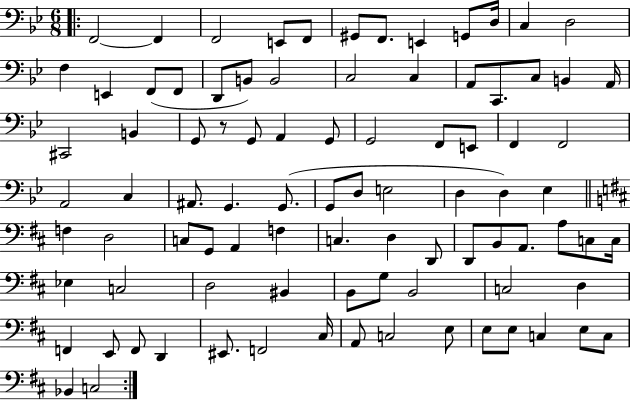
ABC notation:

X:1
T:
M:6/8
L:1/8
K:Bb clef=bass
|: F,,4- F,,2 | F,,4 =E,, F,, | ^G,, F,,3/2 =E,,2 =G,, D,/2 | C,2 D,4 |
F,2 =E,,2 (F,, F,, | D,, =B,,) =B,,4 | C,4 C,2 | A,, C,,3/2 C, =B,,2 A,,/2 |
^C,,4 =B,,2 | G,, z G,, A,,2 G,, | G,,4 F,, =E,, | F,,2 F,,4 |
A,,4 C,2 | ^A,,3/2 G,,3 (G,,3/2 | G,, D, =E,4 | D,2 D,2) E,2 ||
K:Bm clef=bass
=F,2 D,4 | =C, G,, A,,2 =F,2 | =C,3 D,2 D,, | D,, B,, A,,3/2 A, =C, =C,/2 |
_E,2 =C,4 | D,4 ^B,,2 | B,, G, B,,4 | =C,4 D,2 |
=F,,2 E,, =F,, D,,2 | ^E,,3/2 =F,,4 C,/2 | A,, =C,4 E, | E, E, =C,2 E, =C, |
_B,,2 =C,4 :|